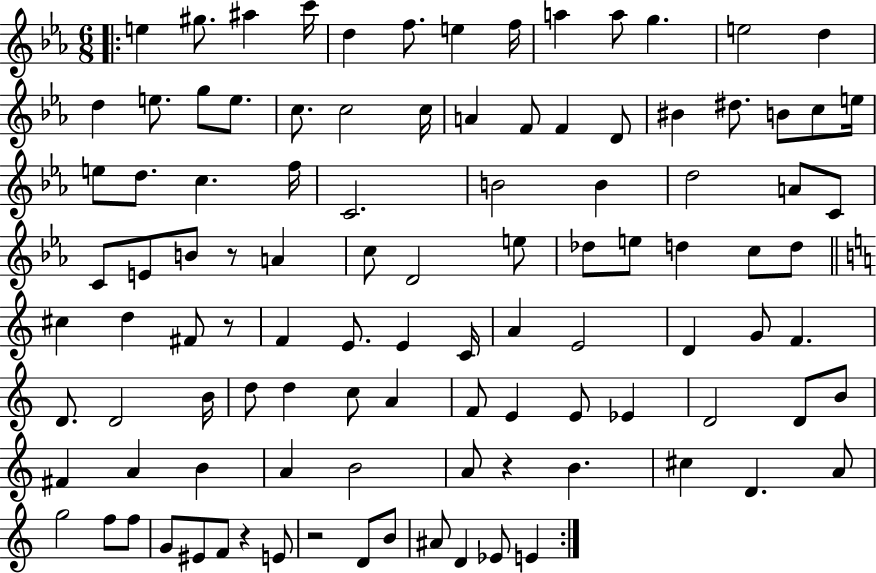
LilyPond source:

{
  \clef treble
  \numericTimeSignature
  \time 6/8
  \key ees \major
  \repeat volta 2 { \bar ".|:" e''4 gis''8. ais''4 c'''16 | d''4 f''8. e''4 f''16 | a''4 a''8 g''4. | e''2 d''4 | \break d''4 e''8. g''8 e''8. | c''8. c''2 c''16 | a'4 f'8 f'4 d'8 | bis'4 dis''8. b'8 c''8 e''16 | \break e''8 d''8. c''4. f''16 | c'2. | b'2 b'4 | d''2 a'8 c'8 | \break c'8 e'8 b'8 r8 a'4 | c''8 d'2 e''8 | des''8 e''8 d''4 c''8 d''8 | \bar "||" \break \key c \major cis''4 d''4 fis'8 r8 | f'4 e'8. e'4 c'16 | a'4 e'2 | d'4 g'8 f'4. | \break d'8. d'2 b'16 | d''8 d''4 c''8 a'4 | f'8 e'4 e'8 ees'4 | d'2 d'8 b'8 | \break fis'4 a'4 b'4 | a'4 b'2 | a'8 r4 b'4. | cis''4 d'4. a'8 | \break g''2 f''8 f''8 | g'8 eis'8 f'8 r4 e'8 | r2 d'8 b'8 | ais'8 d'4 ees'8 e'4 | \break }
}